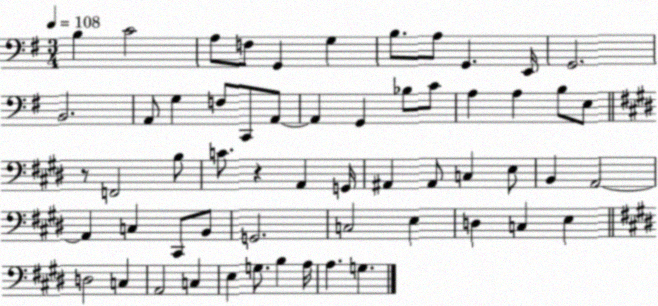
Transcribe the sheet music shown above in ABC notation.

X:1
T:
M:3/4
L:1/8
Q:1/4=108
K:G clef=bass
B,2 C4 | A, =F, G,,2 G,2 | B,3/2 A, G,,3 E,,/2 | G,,6 |
B,,6 | A,, G,2 =F, C,, A,,- | A,,2 G,,2 _B, C | A,2 A,2 B, E, ||
K:E clef=bass
z =F,,4 B, | =C3/2 z2 A,,2 =G,,/2 | ^A,,2 ^A,, =C,2 E, | B,,2 A,,4- |
A,,2 =C,2 ^C,, B,, | =G,,6 | =C,4 E,2 | =D,2 =C,2 E,2 ||
K:E clef=bass
=D,4 =C,2 | A,,4 =C,2 | E,2 =G,3/2 B,2 A,/2 | A,3 =G,3 |]